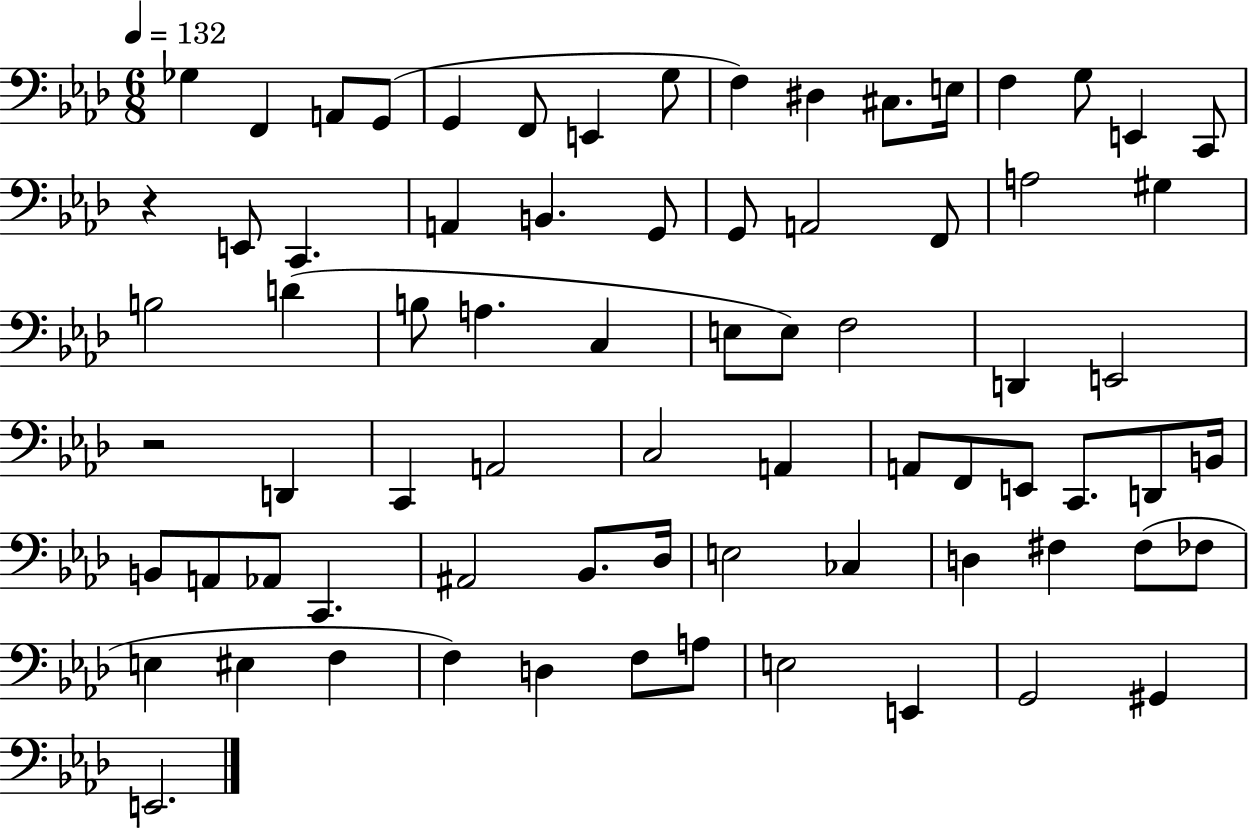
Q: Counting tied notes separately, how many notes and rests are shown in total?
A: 74